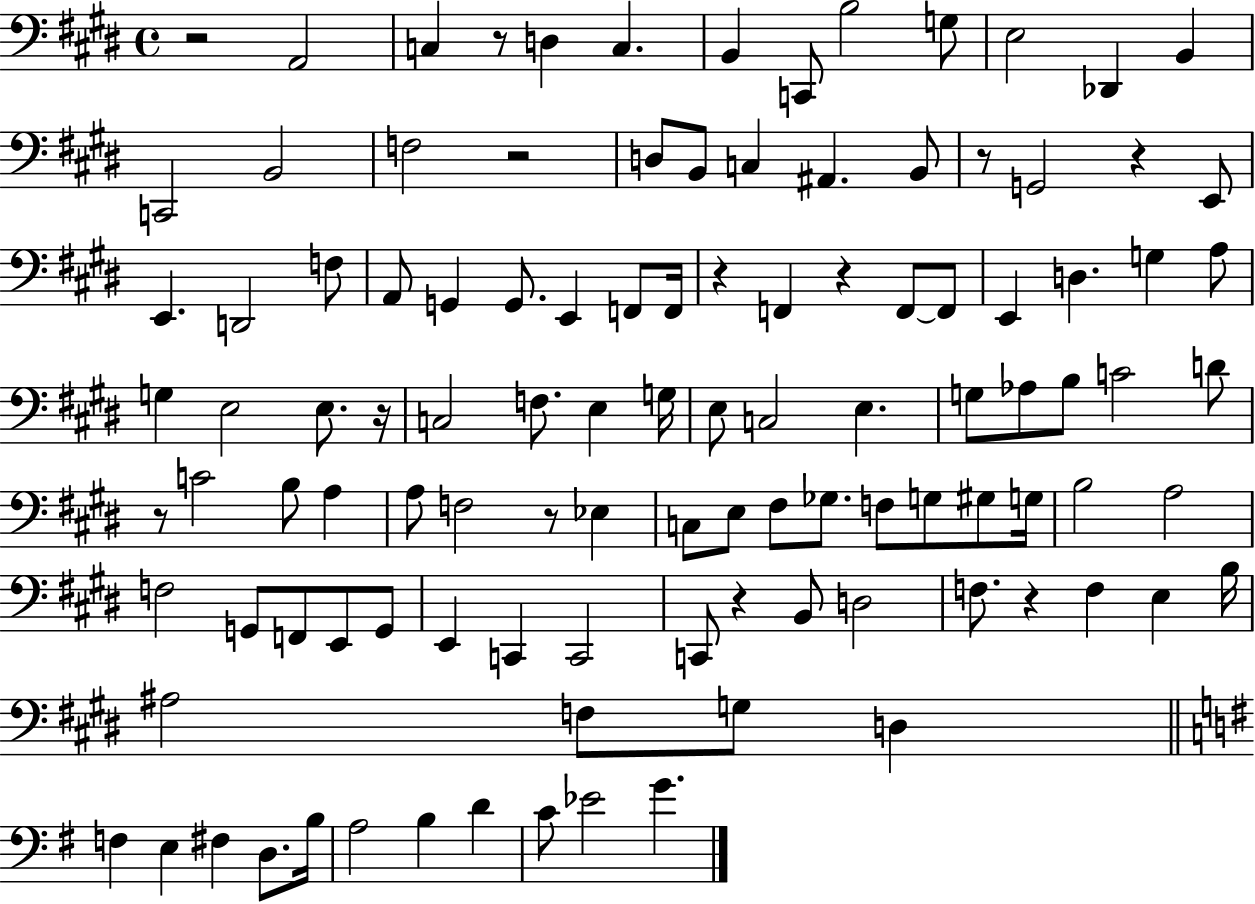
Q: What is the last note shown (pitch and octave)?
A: G4